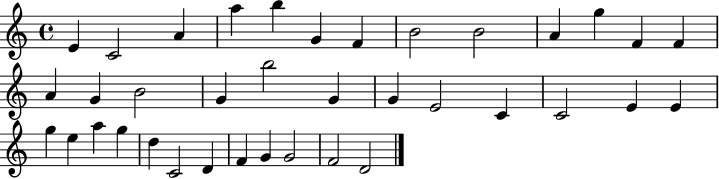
X:1
T:
M:C
L:1/8
K:C
E2 C4 A2 | a2 b2 G2 F2 | B4 B4 | A2 g2 F2 F2 |
A2 G2 B4 | G2 b4 G2 | G2 E4 C2 | C4 E2 E2 |
g2 e2 a2 g2 | d2 C4 D2 | F2 G2 G4 | F4 D4 |]